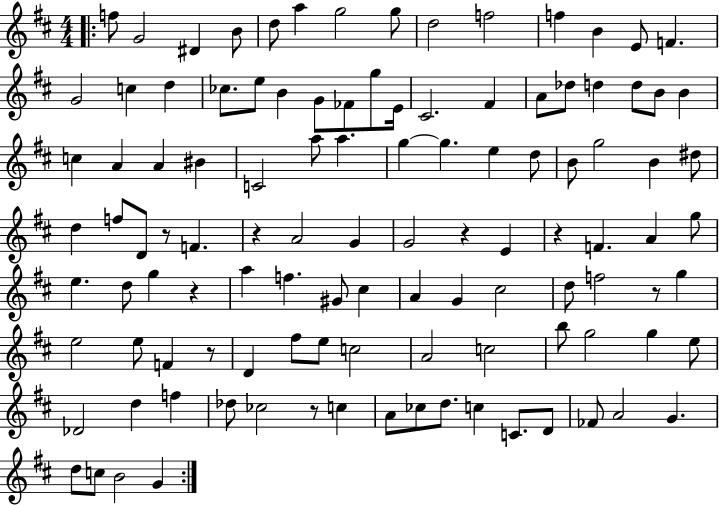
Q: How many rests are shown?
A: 8